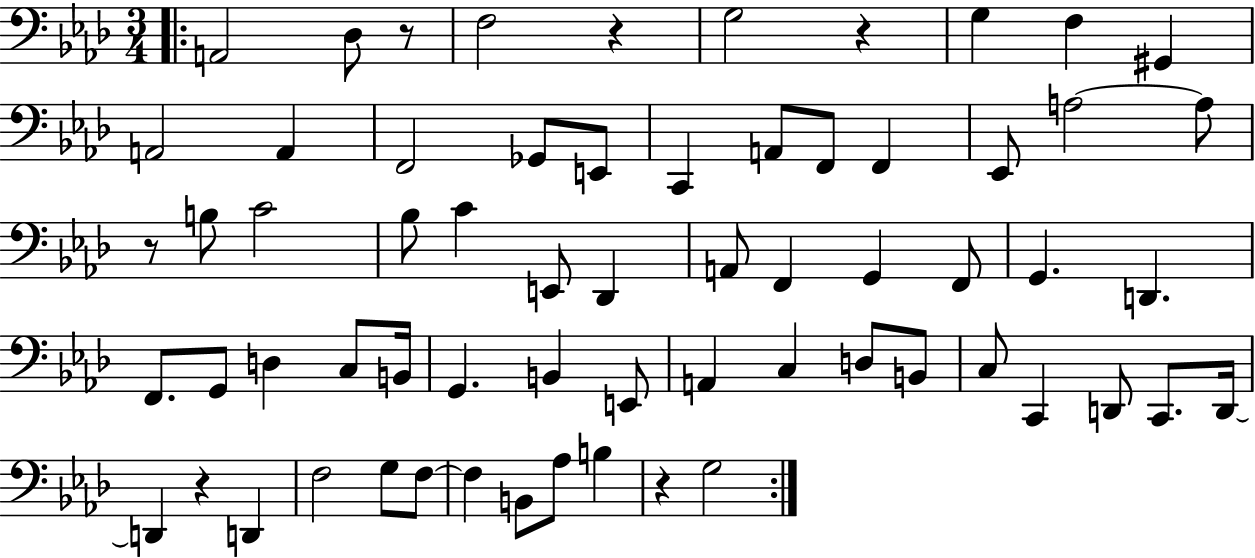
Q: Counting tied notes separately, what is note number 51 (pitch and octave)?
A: F3